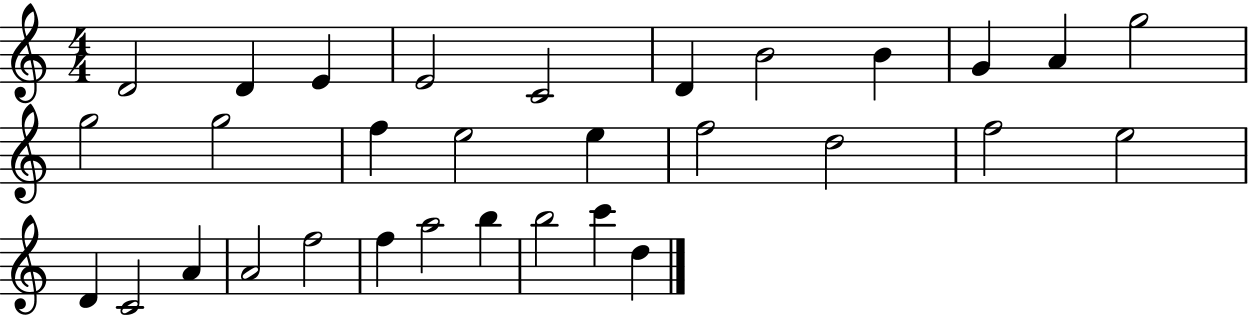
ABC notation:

X:1
T:
M:4/4
L:1/8
K:C
D4 D2 E2 | E4 C4 | D2 B4 B2 | G2 A2 g4 |
g4 g4 | f2 e4 e2 | f4 d4 | f4 e4 |
D2 C4 A2 | A4 f4 | f2 a4 b2 | b4 c'2 d2 |]